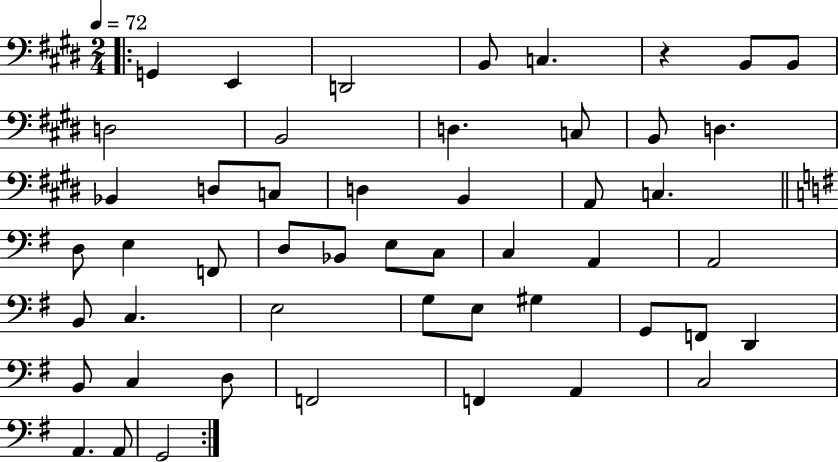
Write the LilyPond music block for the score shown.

{
  \clef bass
  \numericTimeSignature
  \time 2/4
  \key e \major
  \tempo 4 = 72
  \repeat volta 2 { \bar ".|:" g,4 e,4 | d,2 | b,8 c4. | r4 b,8 b,8 | \break d2 | b,2 | d4. c8 | b,8 d4. | \break bes,4 d8 c8 | d4 b,4 | a,8 c4. | \bar "||" \break \key g \major d8 e4 f,8 | d8 bes,8 e8 c8 | c4 a,4 | a,2 | \break b,8 c4. | e2 | g8 e8 gis4 | g,8 f,8 d,4 | \break b,8 c4 d8 | f,2 | f,4 a,4 | c2 | \break a,4. a,8 | g,2 | }
}